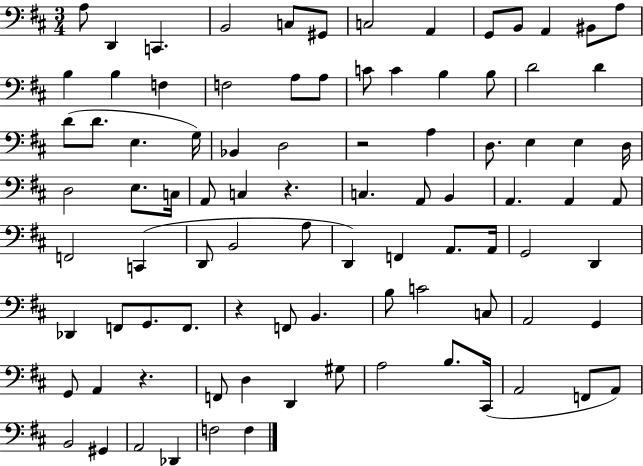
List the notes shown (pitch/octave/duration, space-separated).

A3/e D2/q C2/q. B2/h C3/e G#2/e C3/h A2/q G2/e B2/e A2/q B#2/e A3/e B3/q B3/q F3/q F3/h A3/e A3/e C4/e C4/q B3/q B3/e D4/h D4/q D4/e D4/e. E3/q. G3/s Bb2/q D3/h R/h A3/q D3/e. E3/q E3/q D3/s D3/h E3/e. C3/s A2/e C3/q R/q. C3/q. A2/e B2/q A2/q. A2/q A2/e F2/h C2/q D2/e B2/h A3/e D2/q F2/q A2/e. A2/s G2/h D2/q Db2/q F2/e G2/e. F2/e. R/q F2/e B2/q. B3/e C4/h C3/e A2/h G2/q G2/e A2/q R/q. F2/e D3/q D2/q G#3/e A3/h B3/e. C#2/s A2/h F2/e A2/e B2/h G#2/q A2/h Db2/q F3/h F3/q